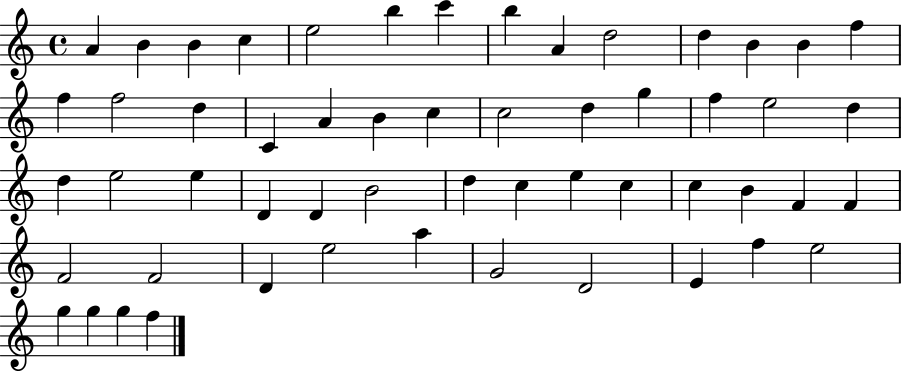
{
  \clef treble
  \time 4/4
  \defaultTimeSignature
  \key c \major
  a'4 b'4 b'4 c''4 | e''2 b''4 c'''4 | b''4 a'4 d''2 | d''4 b'4 b'4 f''4 | \break f''4 f''2 d''4 | c'4 a'4 b'4 c''4 | c''2 d''4 g''4 | f''4 e''2 d''4 | \break d''4 e''2 e''4 | d'4 d'4 b'2 | d''4 c''4 e''4 c''4 | c''4 b'4 f'4 f'4 | \break f'2 f'2 | d'4 e''2 a''4 | g'2 d'2 | e'4 f''4 e''2 | \break g''4 g''4 g''4 f''4 | \bar "|."
}